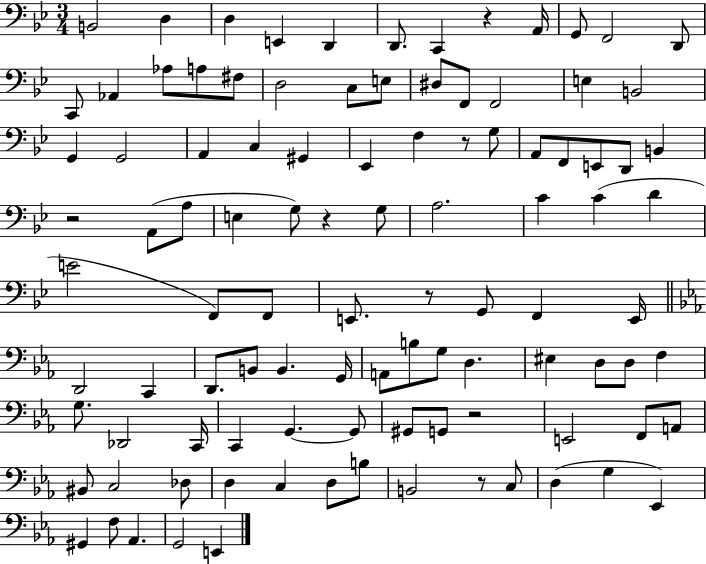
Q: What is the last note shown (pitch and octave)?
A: E2